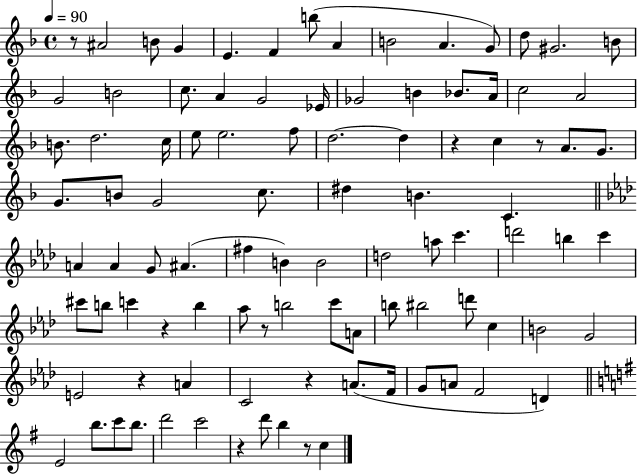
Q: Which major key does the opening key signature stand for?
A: F major